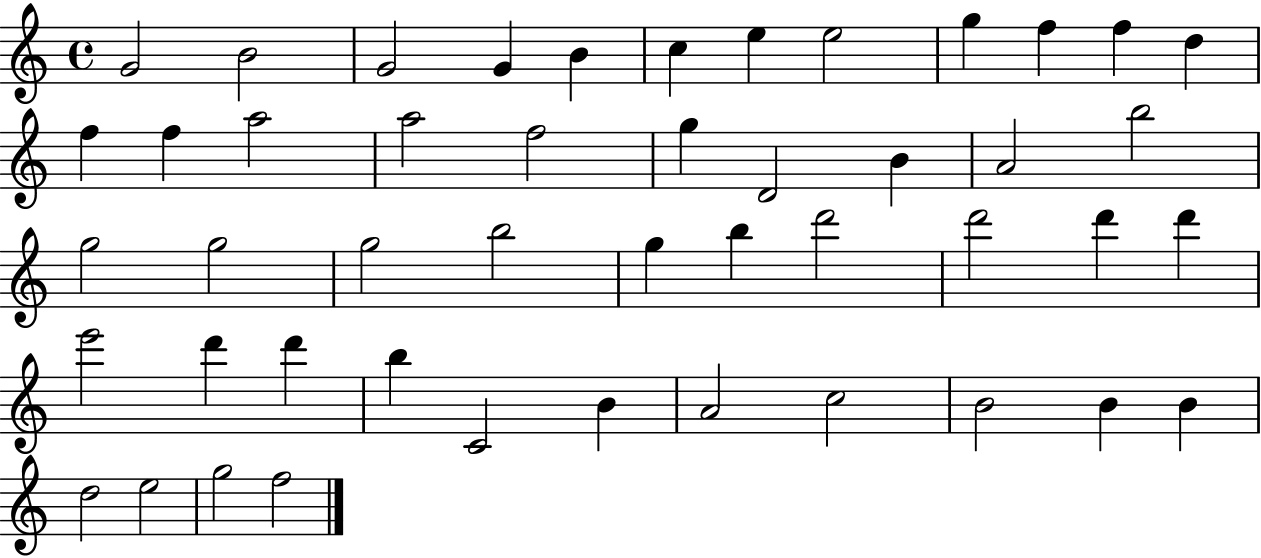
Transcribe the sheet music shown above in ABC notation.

X:1
T:
M:C
L:1/8
K:C
G4 B4 | G4 G2 B2 | c2 e2 e4 | g2 f2 f2 d2 |
f2 f2 a4 | a4 f4 | g2 D4 B2 | A4 b4 |
g4 g4 | g4 b4 | g2 b2 d'4 | d'4 d'2 d'2 |
e'4 d'2 d'2 | b2 C4 B2 | A4 c4 | B4 B2 B2 |
d4 e4 | g4 f4 |]